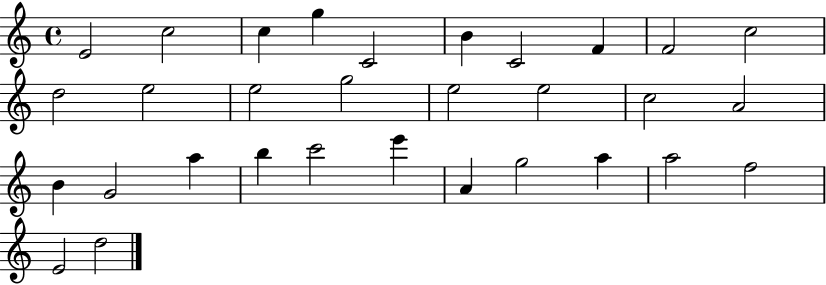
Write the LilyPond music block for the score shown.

{
  \clef treble
  \time 4/4
  \defaultTimeSignature
  \key c \major
  e'2 c''2 | c''4 g''4 c'2 | b'4 c'2 f'4 | f'2 c''2 | \break d''2 e''2 | e''2 g''2 | e''2 e''2 | c''2 a'2 | \break b'4 g'2 a''4 | b''4 c'''2 e'''4 | a'4 g''2 a''4 | a''2 f''2 | \break e'2 d''2 | \bar "|."
}